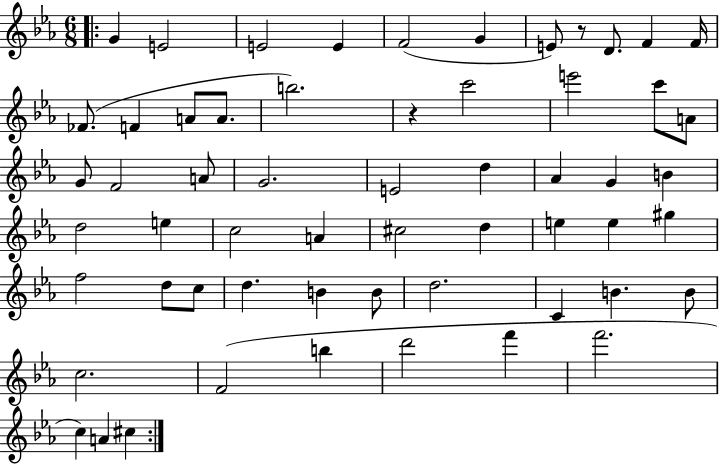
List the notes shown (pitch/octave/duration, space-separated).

G4/q E4/h E4/h E4/q F4/h G4/q E4/e R/e D4/e. F4/q F4/s Fb4/e. F4/q A4/e A4/e. B5/h. R/q C6/h E6/h C6/e A4/e G4/e F4/h A4/e G4/h. E4/h D5/q Ab4/q G4/q B4/q D5/h E5/q C5/h A4/q C#5/h D5/q E5/q E5/q G#5/q F5/h D5/e C5/e D5/q. B4/q B4/e D5/h. C4/q B4/q. B4/e C5/h. F4/h B5/q D6/h F6/q F6/h. C5/q A4/q C#5/q